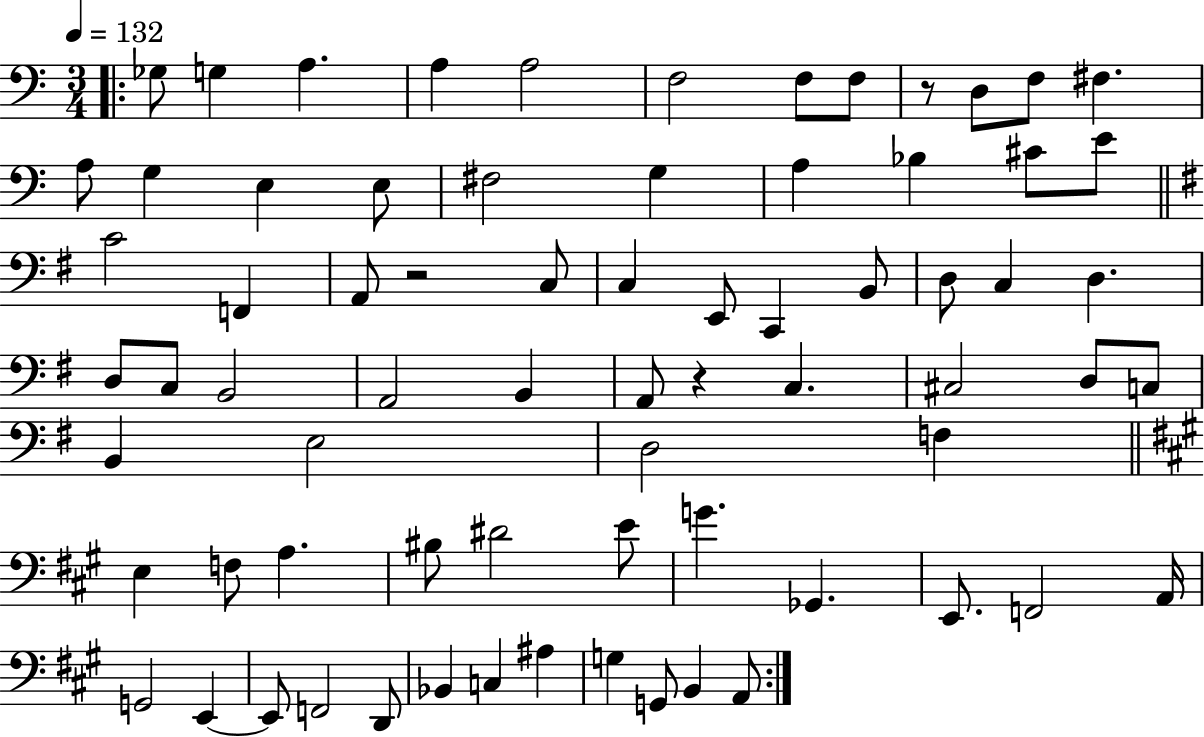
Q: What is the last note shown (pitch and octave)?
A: A2